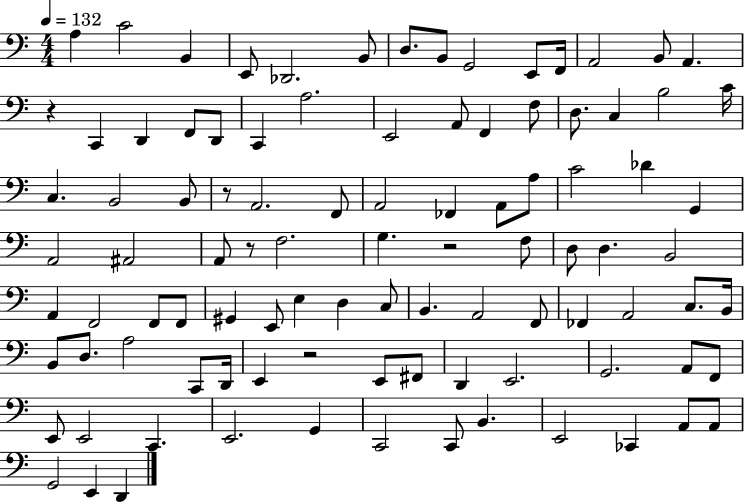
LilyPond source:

{
  \clef bass
  \numericTimeSignature
  \time 4/4
  \key c \major
  \tempo 4 = 132
  a4 c'2 b,4 | e,8 des,2. b,8 | d8. b,8 g,2 e,8 f,16 | a,2 b,8 a,4. | \break r4 c,4 d,4 f,8 d,8 | c,4 a2. | e,2 a,8 f,4 f8 | d8. c4 b2 c'16 | \break c4. b,2 b,8 | r8 a,2. f,8 | a,2 fes,4 a,8 a8 | c'2 des'4 g,4 | \break a,2 ais,2 | a,8 r8 f2. | g4. r2 f8 | d8 d4. b,2 | \break a,4 f,2 f,8 f,8 | gis,4 e,8 e4 d4 c8 | b,4. a,2 f,8 | fes,4 a,2 c8. b,16 | \break b,8 d8. a2 c,8 d,16 | e,4 r2 e,8 fis,8 | d,4 e,2. | g,2. a,8 f,8 | \break e,8 e,2 c,4. | e,2. g,4 | c,2 c,8 b,4. | e,2 ces,4 a,8 a,8 | \break g,2 e,4 d,4 | \bar "|."
}